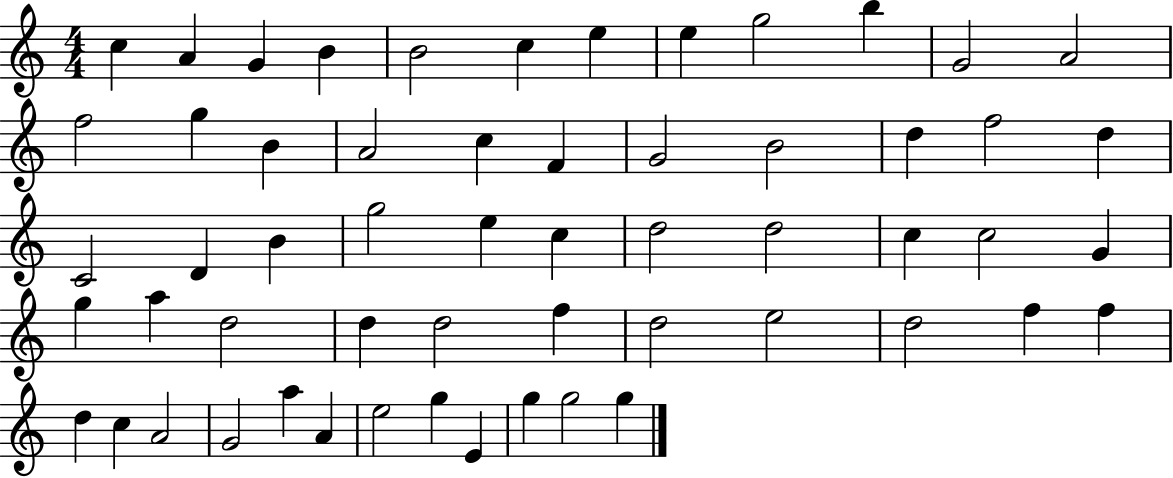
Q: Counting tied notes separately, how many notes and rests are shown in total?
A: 57